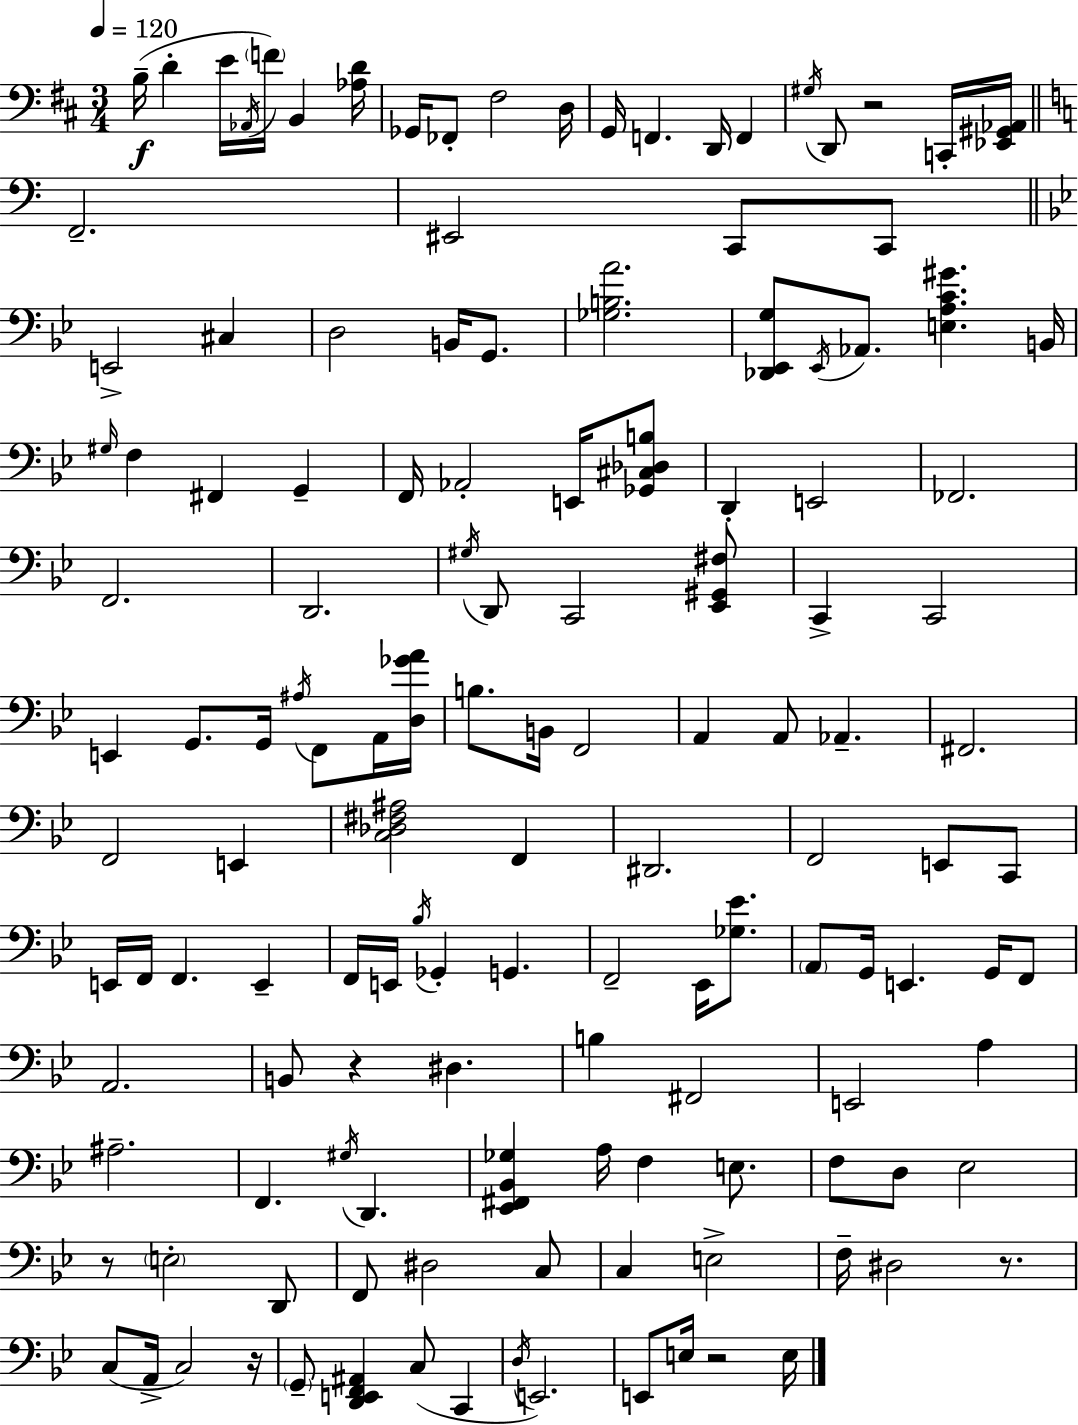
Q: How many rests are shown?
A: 6